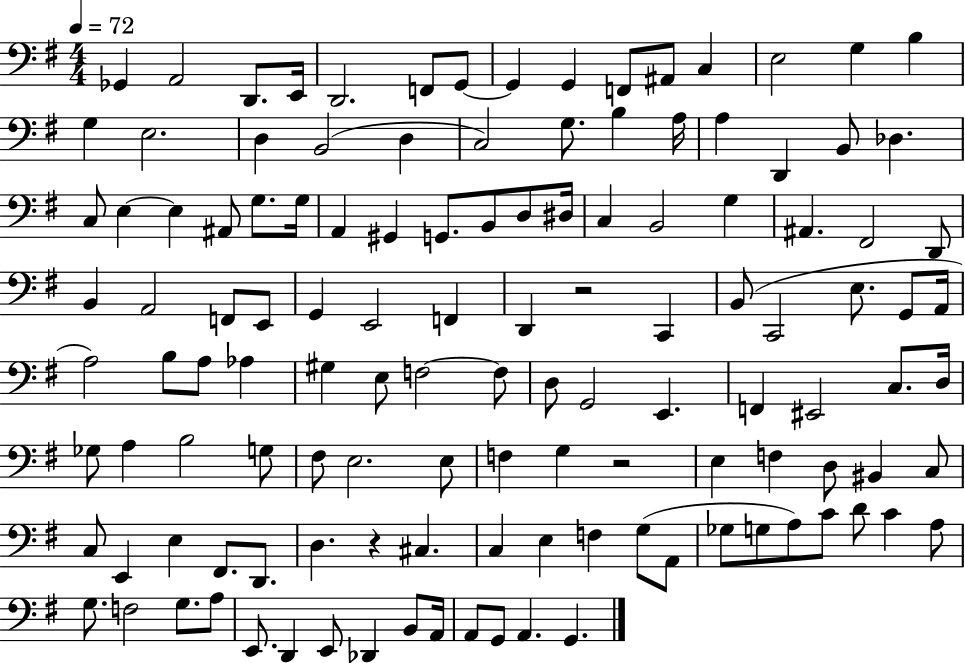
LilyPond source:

{
  \clef bass
  \numericTimeSignature
  \time 4/4
  \key g \major
  \tempo 4 = 72
  ges,4 a,2 d,8. e,16 | d,2. f,8 g,8~ | g,4 g,4 f,8 ais,8 c4 | e2 g4 b4 | \break g4 e2. | d4 b,2( d4 | c2) g8. b4 a16 | a4 d,4 b,8 des4. | \break c8 e4~ e4 ais,8 g8. g16 | a,4 gis,4 g,8. b,8 d8 dis16 | c4 b,2 g4 | ais,4. fis,2 d,8 | \break b,4 a,2 f,8 e,8 | g,4 e,2 f,4 | d,4 r2 c,4 | b,8( c,2 e8. g,8 a,16 | \break a2) b8 a8 aes4 | gis4 e8 f2~ f8 | d8 g,2 e,4. | f,4 eis,2 c8. d16 | \break ges8 a4 b2 g8 | fis8 e2. e8 | f4 g4 r2 | e4 f4 d8 bis,4 c8 | \break c8 e,4 e4 fis,8. d,8. | d4. r4 cis4. | c4 e4 f4 g8( a,8 | ges8 g8 a8) c'8 d'8 c'4 a8 | \break g8. f2 g8. a8 | e,8. d,4 e,8 des,4 b,8 a,16 | a,8 g,8 a,4. g,4. | \bar "|."
}